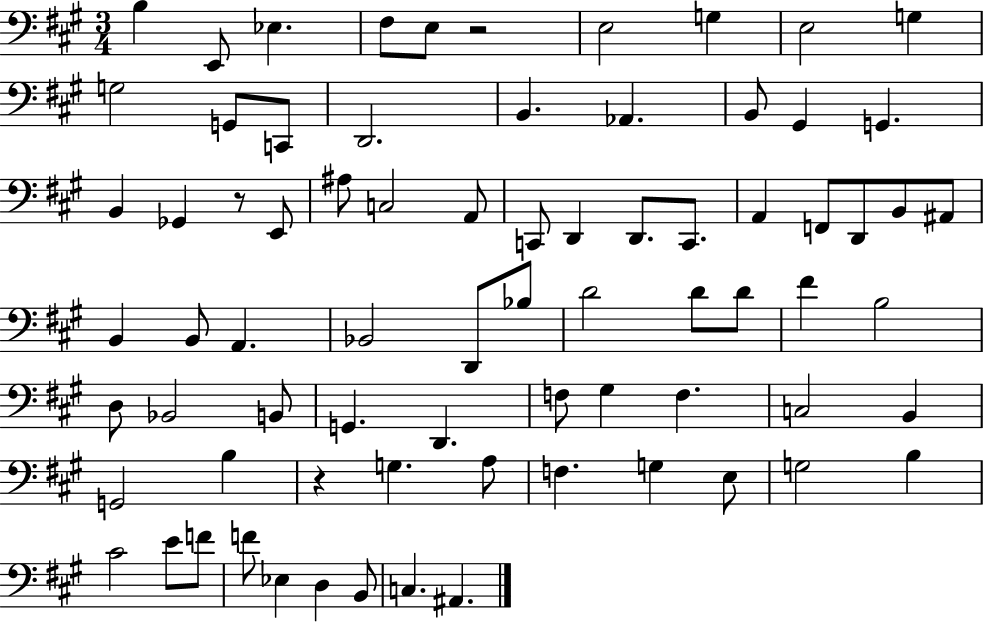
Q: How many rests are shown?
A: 3